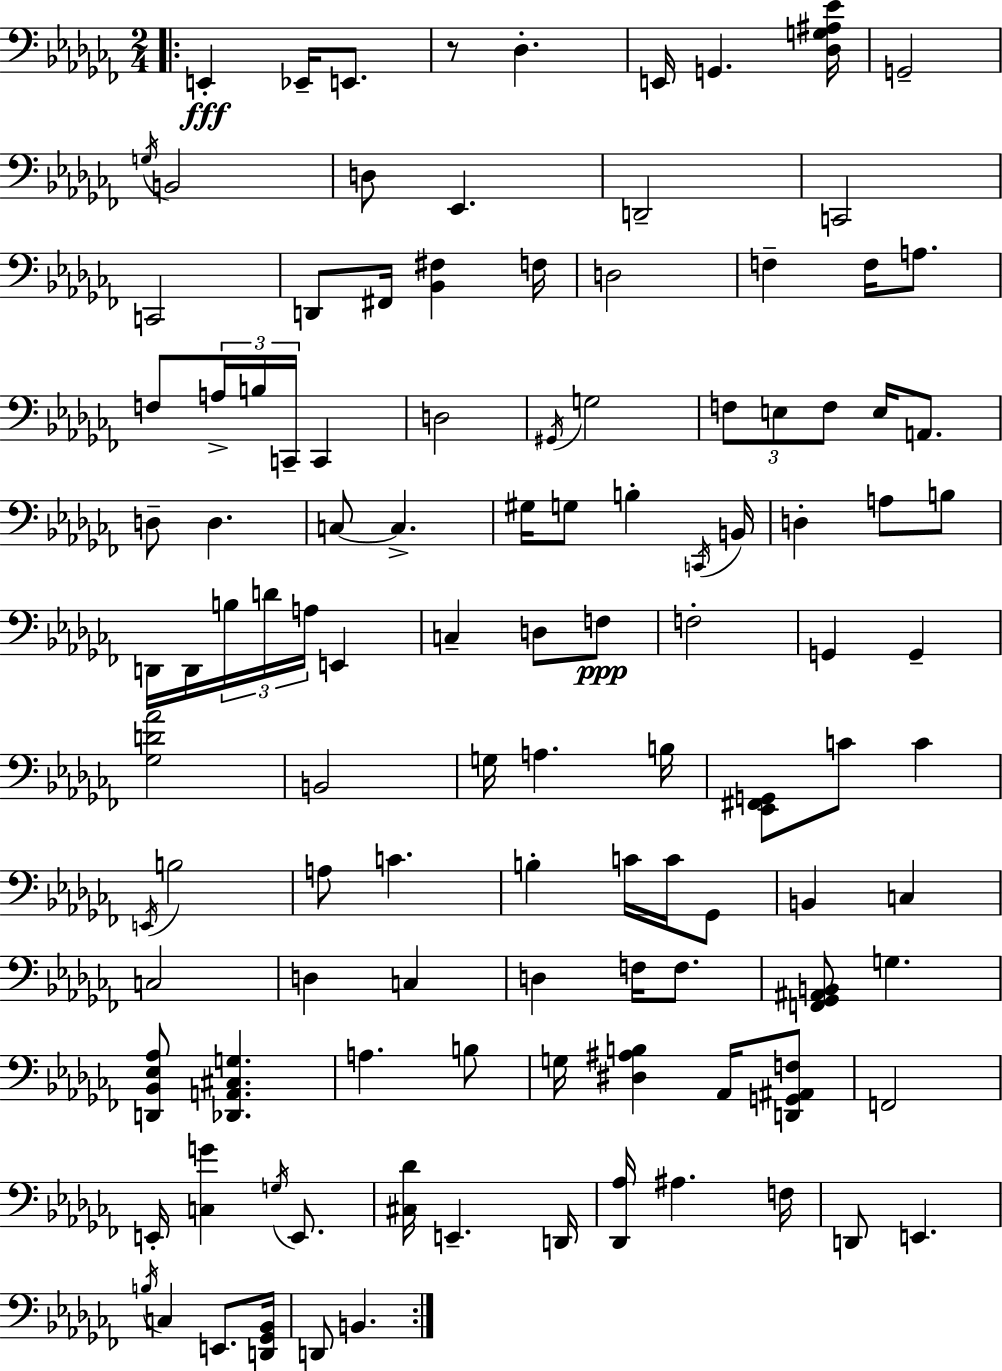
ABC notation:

X:1
T:
M:2/4
L:1/8
K:Abm clef=bass
|: !fff!.=E,,2 !tenuto!_E,,/2 =E,,3/2 | z .D,3 | =E,,/2 =G,,3 [D,=G,^A,_E]/2 | !tenuto!=G,,4 |
{/=G,/2} =B,,4 | =D, E,,3 | !tenuto!=D,,4 | =C,,4 |
=C,,4 | =D,, ^F,,/2 [B,,^F,]2 =F,/2 | =D,4 | !tenuto!=F,2 =F,/2 =A,3/2 |
=F, (3!accent!=A,/2 =B,/2 !tenuto!=C,,/2 =C,,2 | =D,4 | {/^G,,/2} =G,4 | (3=F, =E, =F, =E,/2 =A,,3/2 |
!tenuto!=D, =D,3 | =C,- !accent!=C,3 | ^G,/2 =G, .=B,2 {/=C,,/2} =B,,/2 | .=D,2 =A, =B, |
=D,,/2 =D,,/2 (3=B,/2 =D/2 =A,/2 =E,,2 | !tenuto!=C,2 =D, !ppp!=F, | .=F,4 | =G,,2 !tenuto!=G,,2 |
[G,=DA]4 | =B,,4 | =G,/2 =A,3 =B,/2 | [E,,^F,,=G,,] =C =C2 |
{/=E,,/2} =B,4 | =A, =C3 | .=B,2 =C/2 =C/2 G,, | =B,,2 =C,2 |
=C,4 | =D,2 =C,2 | =D,2 =F,/2 =F,3/2 | [=F,,G,,^A,,=B,,] =G,3 |
[=D,,B,,E,A,] [_D,,=A,,^C,=G,]3 | =A,3 =B, | =G,/2 [^D,^A,=B,]2 _A,,/2 [=D,,=G,,^A,,=F,] | =F,,4 |
.=E,,/2 [=C,=G]2 {/=G,/2} =E,,3/2 | [^C,D]/2 !tenuto!=E,,3 =D,,/2 | [D,,A,]/2 ^A,3 =F,/2 | =D,, =E,,3 |
{/=B,/2} =C,2 =E,,3/2 [=D,,G,,_B,,]/2 | =D,, =B,,3 :|